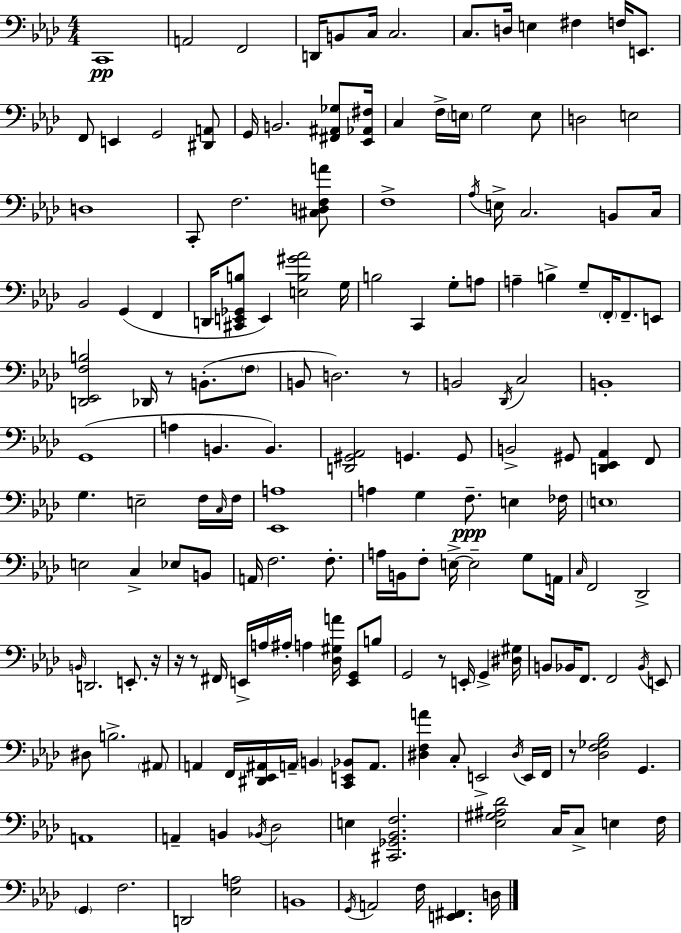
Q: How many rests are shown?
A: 7